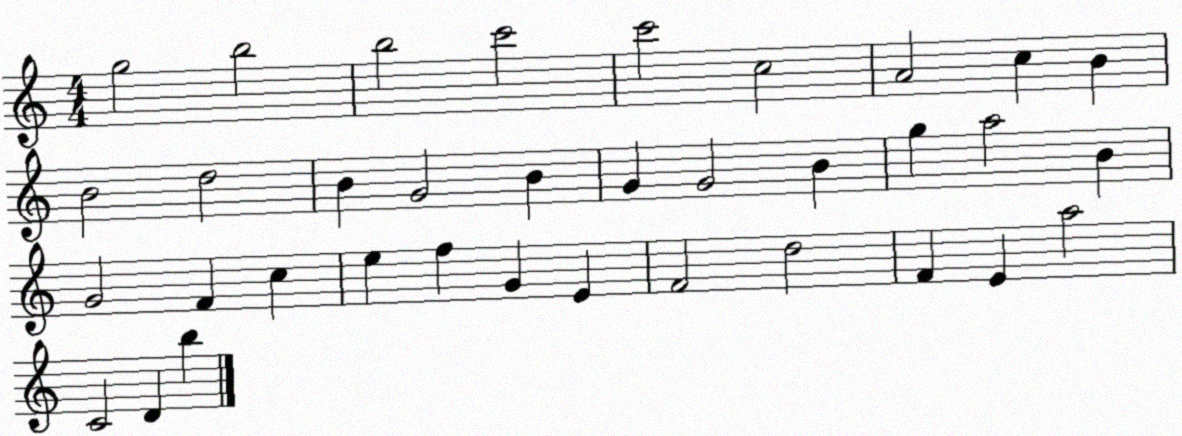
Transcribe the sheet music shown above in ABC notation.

X:1
T:
M:4/4
L:1/8
K:C
g4 b4 | b4 c'4 | c'4 c4 | A4 c2 B2 |
B4 d4 | B2 G4 B2 | G2 G4 B2 | g2 a4 B2 |
G4 F2 c2 | e2 f2 G2 E2 | F4 d4 | F2 E2 a4 |
C4 D2 b2 |]